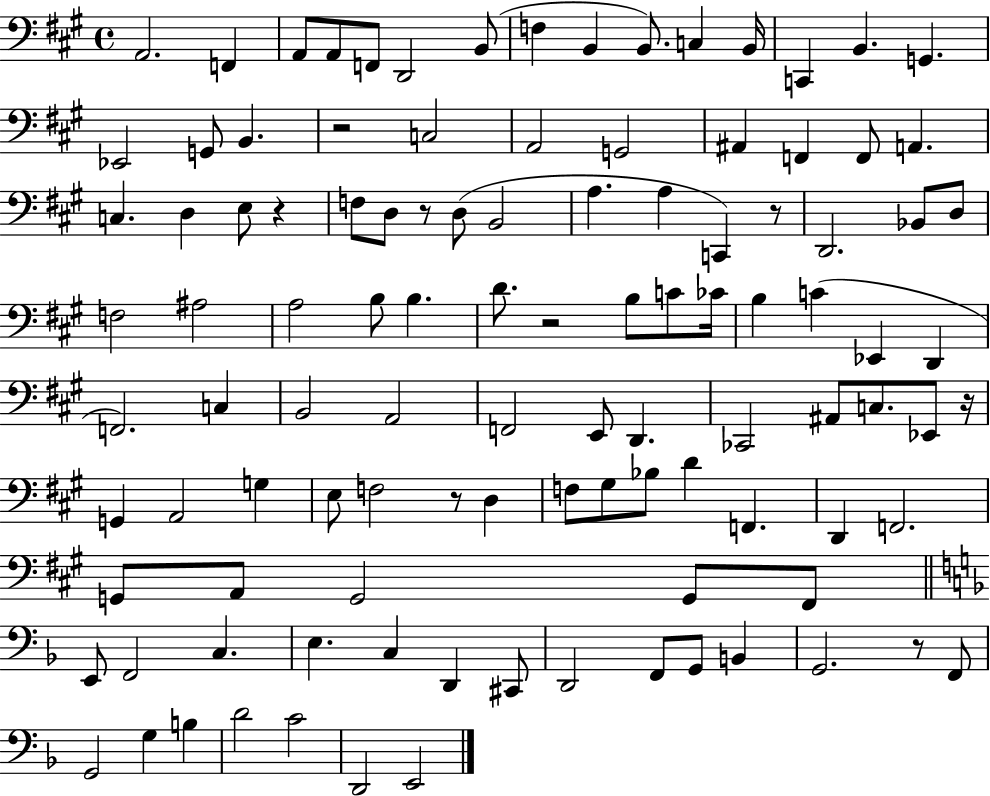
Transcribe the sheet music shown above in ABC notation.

X:1
T:
M:C
L:1/8
K:A clef=bass
A,,6 =F,,2 | A,, A,, =F,, D,,4 (B,, | =F,2 B,,2 B,,3/2) =C,2 B,,/2 | =C,,2 B,,3 =G,,3 |
_E,,4 =G,, B,,3 | z4 =C,4 | A,,4 =G,,4 | ^A,,2 =F,,2 =F,, =A,,3 |
=C,3 D,2 E, z2 | =F, D, z (D, B,,4 | A,3 A,2 =C,,2) z | D,,6 _B,, D, |
=F,4 ^A,4 | A,4 B, B,3 | D3/2 z4 B, =C _C/2 | B,2 (=C2 _E,,2 D,,2 |
=F,,6) =C,2 | B,,4 A,,4 | =F,,4 E,, D,,3 | _C,,4 ^A,, =C,3/2 _E,, z/2 |
=G,,2 A,,4 =G,2 | E, =F,4 z D,2 | =F, G, _B, D2 =F,,3 | D,,2 =F,,6 |
=G,, A,, =G,,4 =G,, F,, ||
K:Dm clef=bass
E,, F,,4 C,3 | E,3 C,2 D,,2 ^C,, | D,,4 F,, G,, =B,,2 | G,,6 z F,, |
G,,4 G,2 =B,2 | D4 C4 | D,,4 E,,4 |]